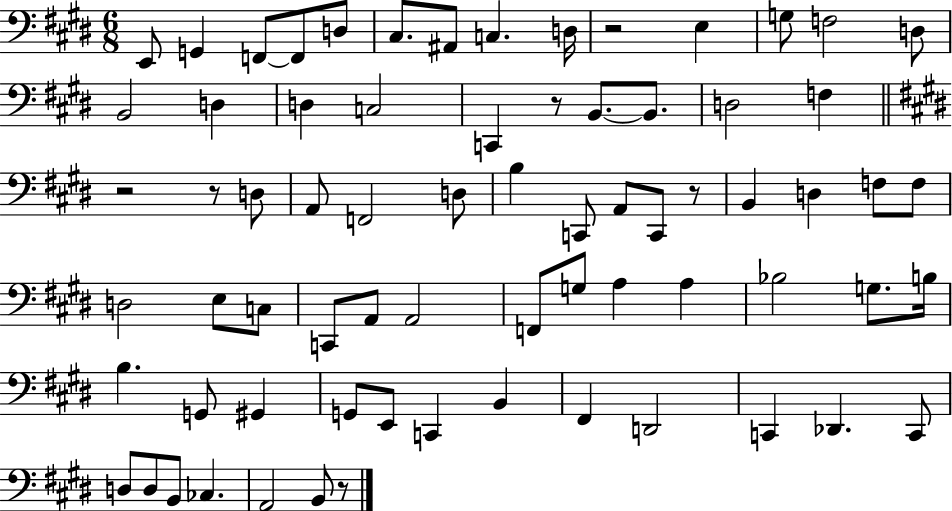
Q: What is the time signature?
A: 6/8